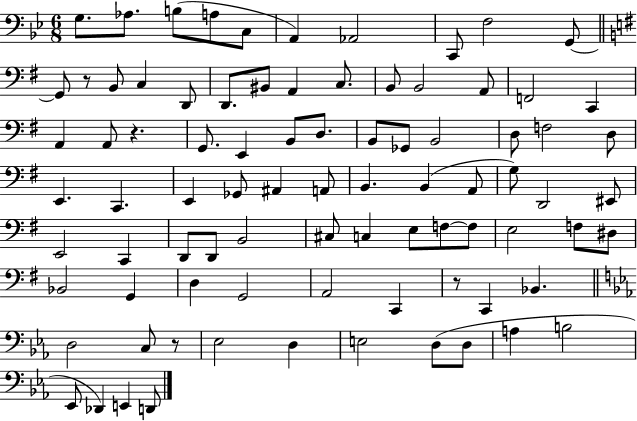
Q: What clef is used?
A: bass